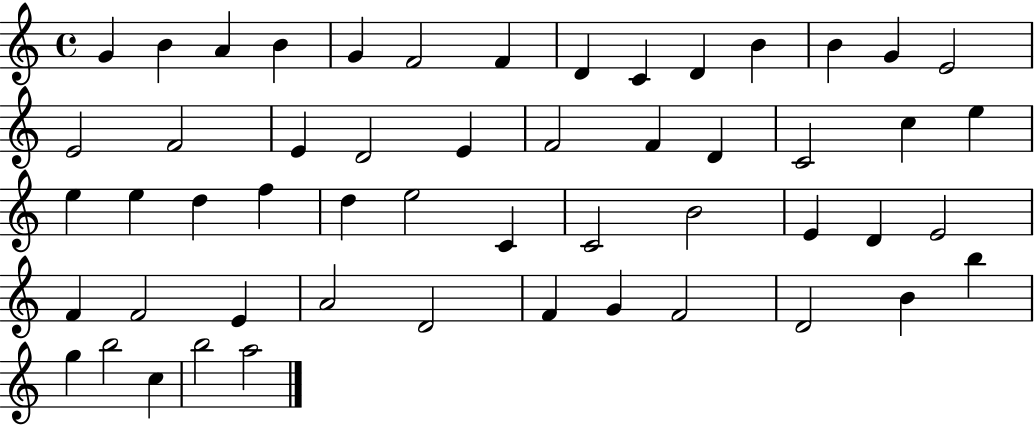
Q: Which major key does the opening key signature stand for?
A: C major